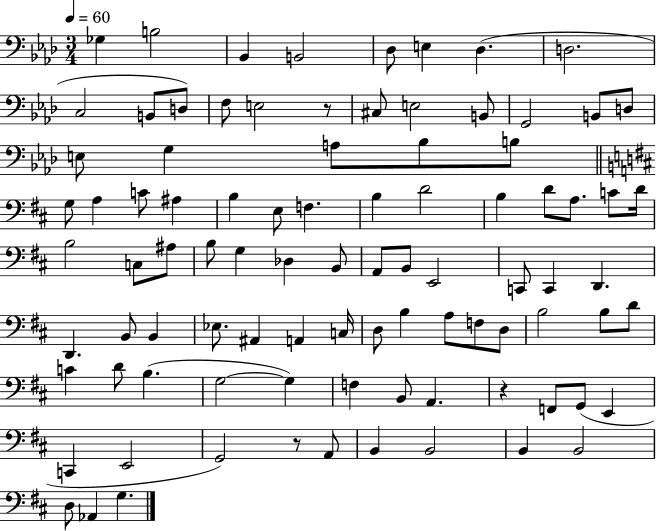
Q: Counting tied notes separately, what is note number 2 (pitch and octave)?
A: B3